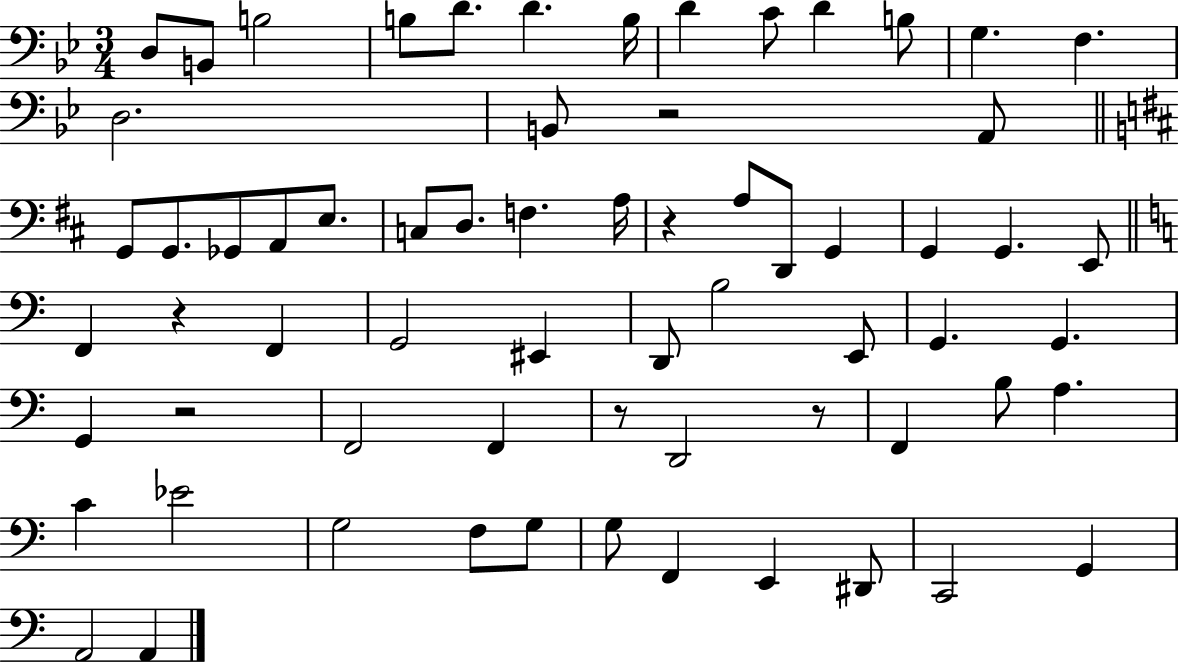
X:1
T:
M:3/4
L:1/8
K:Bb clef=bass
D, =B,, =B,4 | =B, D3/2 D3 =B,/2 | D2 C D2 =B, | G,3 F,3 |
D,6 | =B,, z4 A,, ||
K:Bm clef=bass
G,, G,,3/2 _G,, A,, E,3/2 | =C, D,3/2 =F,3 A,/2 | z2 A, D,, G,,2 | G,,2 G,,3 E,, ||
K:C clef=bass
F,,2 z2 F,,2 | G,,4 ^E,,2 | D,, B,4 E,, | G,,3 G,,3 |
G,,2 z4 | F,,4 F,,2 | z D,,4 z | F,,2 B, A,3 |
C2 _E4 | G,4 F, G, | G, F,,2 E,,2 ^D,, | C,,4 G,,2 |
A,,4 A,,2 |]